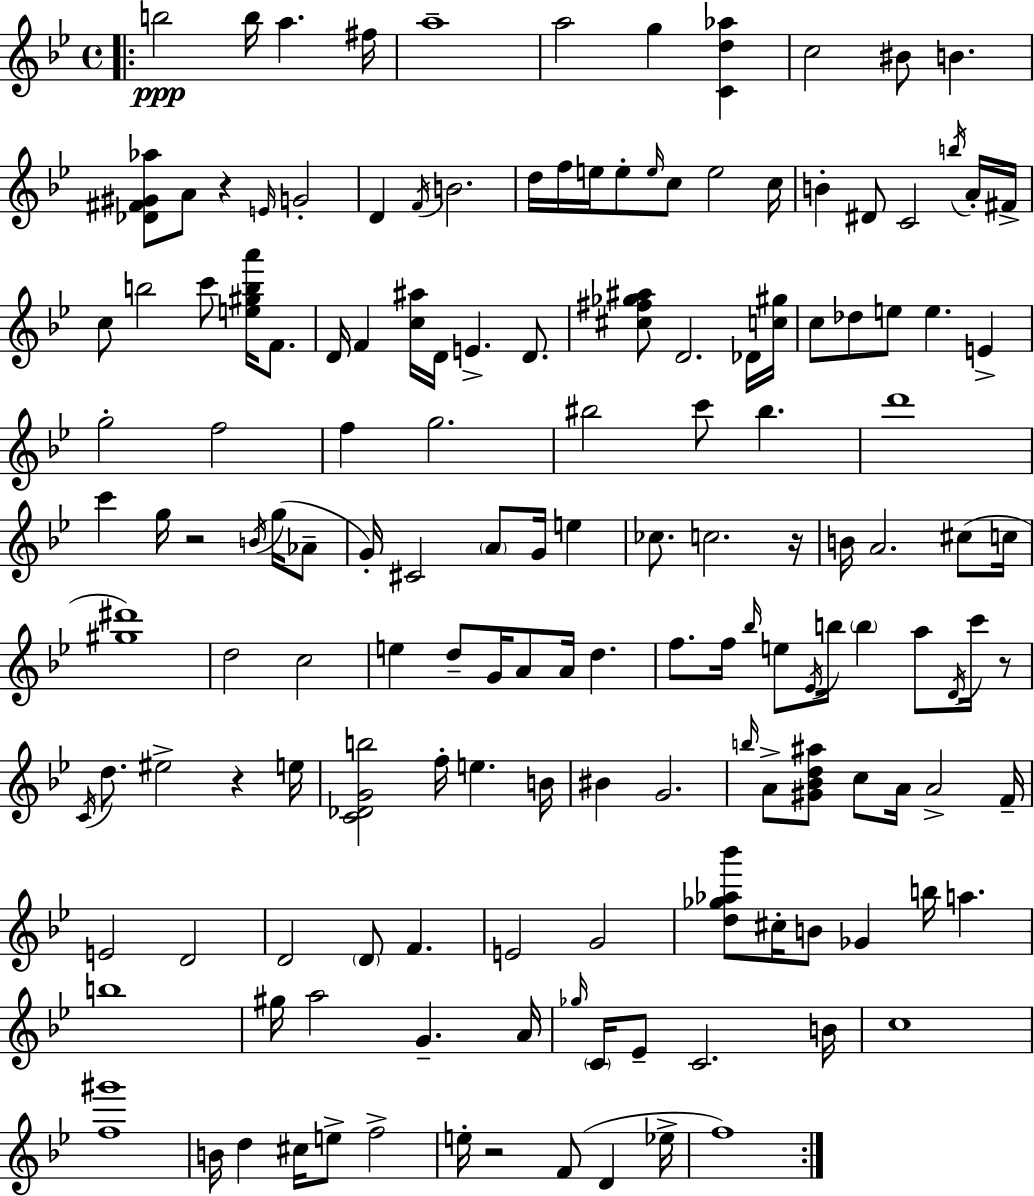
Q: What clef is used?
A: treble